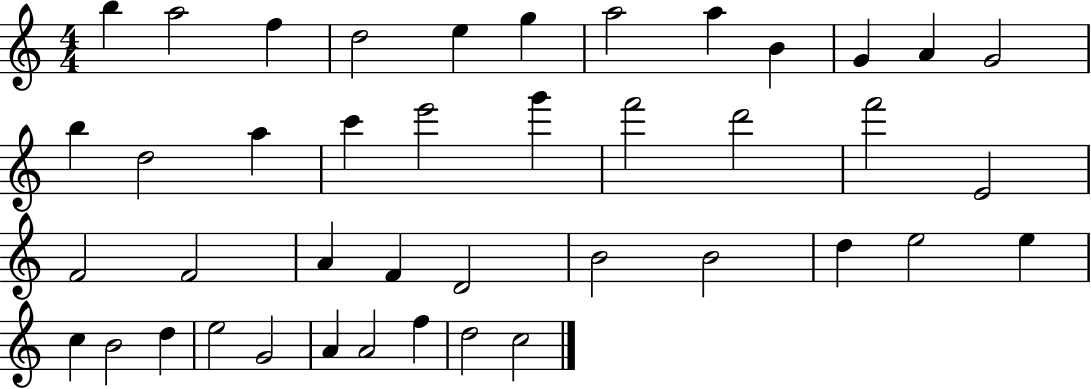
B5/q A5/h F5/q D5/h E5/q G5/q A5/h A5/q B4/q G4/q A4/q G4/h B5/q D5/h A5/q C6/q E6/h G6/q F6/h D6/h F6/h E4/h F4/h F4/h A4/q F4/q D4/h B4/h B4/h D5/q E5/h E5/q C5/q B4/h D5/q E5/h G4/h A4/q A4/h F5/q D5/h C5/h